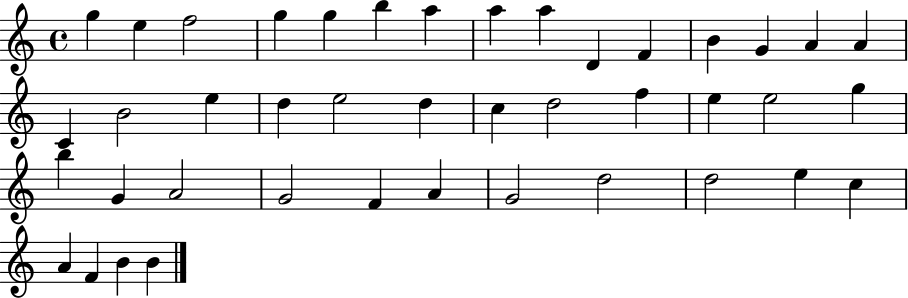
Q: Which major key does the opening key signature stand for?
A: C major